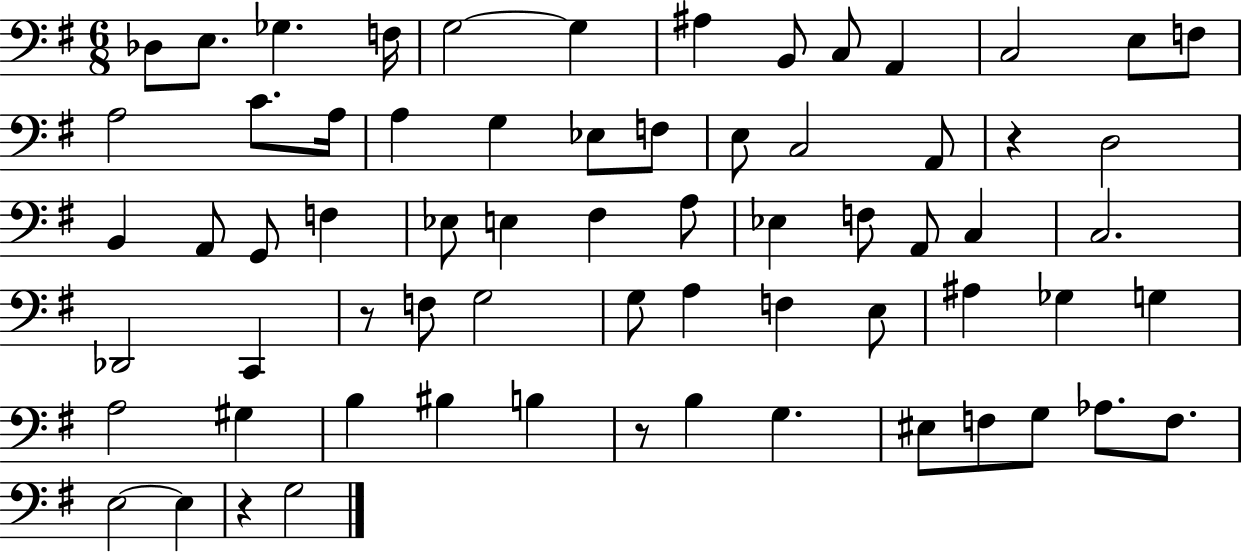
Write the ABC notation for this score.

X:1
T:
M:6/8
L:1/8
K:G clef=bass
_D, E,3/2 _G,3 =F,/2 | G,4- G,2 | ^A,2 B,, C, =A,,2 | C,4 E, =F, |
A,4 C3/2 A,/2 | A,2 G,2 _E, =F, | E, C,4 A,, | z2 D,4 |
B,,2 A,, G,, =F,2 | _E, =E,2 F,2 A, | _E,2 =F, A,, C,2 | C,6 |
_D,,4 C,,2 | z =F, G,4 | G, A,2 =F,2 E, | ^A,2 _G,2 =G,2 |
A,4 ^G,2 | B,2 ^B,2 =B,2 | z B,2 G,3 | ^E, =F, G, _A,3/2 =F,3/2 |
E,4- E,2 | z2 G,4 |]